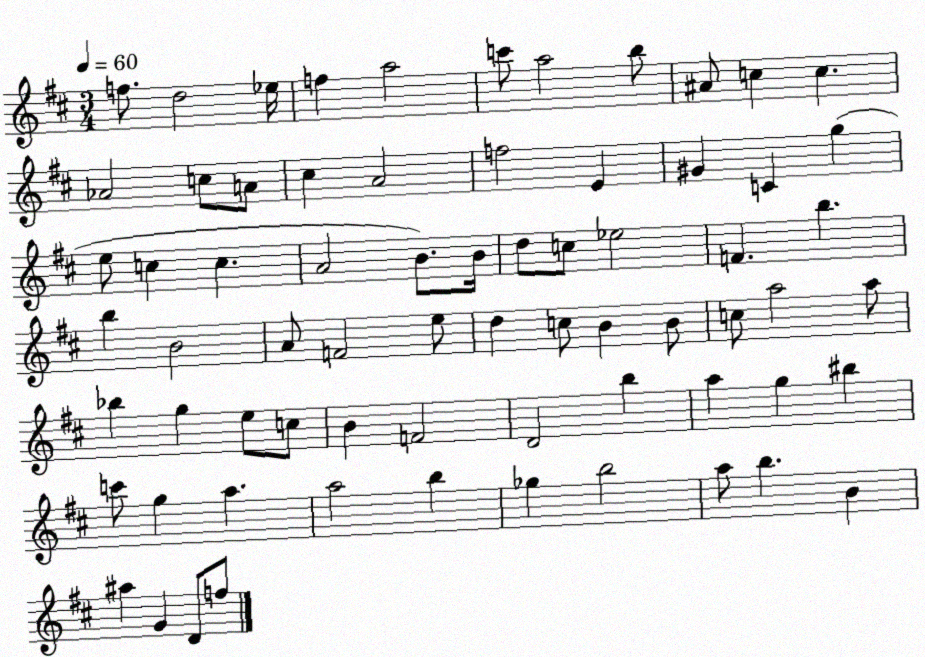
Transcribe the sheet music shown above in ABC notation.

X:1
T:
M:3/4
L:1/8
Q:1/4=60
K:D
=f3/2 d4 _e/2 | =f2 a4 | =c' a4 b | ^A =c2 =c3 |
_A4 =c =A | c2 A4 | =f4 E2 | ^G2 =C2 (=g2 |
e =c2 =c3 | A4 B3/2) B/2 | d =c _e4 | =F3 b3 |
b2 B4 | A =F4 e | d2 =c B2 B | =c a4 a |
_b2 g2 e =c | B2 =F4 | D4 b2 | a2 g2 ^b2 |
=c' g2 a3 | a4 b2 | _g2 b4 | a b3 B2 |
^a2 G2 D =f |]